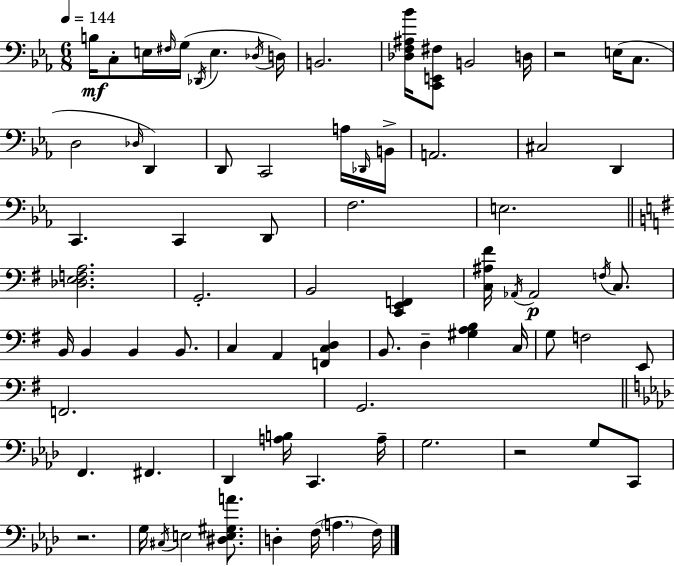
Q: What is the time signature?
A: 6/8